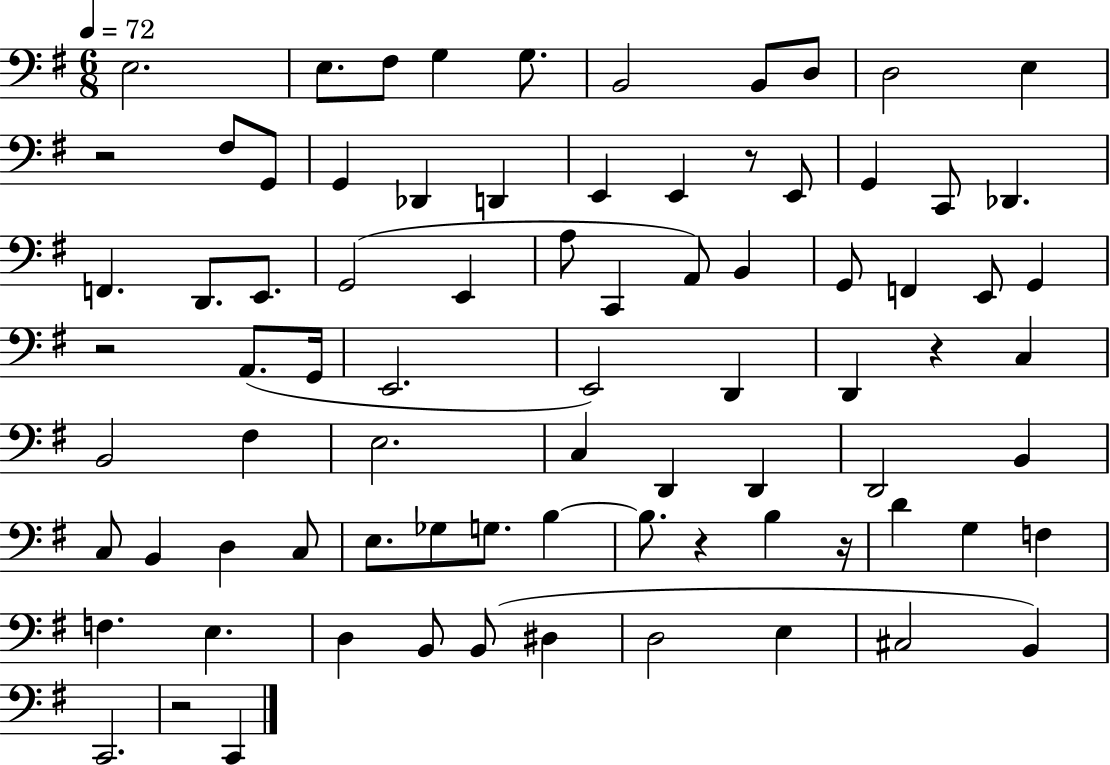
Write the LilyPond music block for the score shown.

{
  \clef bass
  \numericTimeSignature
  \time 6/8
  \key g \major
  \tempo 4 = 72
  e2. | e8. fis8 g4 g8. | b,2 b,8 d8 | d2 e4 | \break r2 fis8 g,8 | g,4 des,4 d,4 | e,4 e,4 r8 e,8 | g,4 c,8 des,4. | \break f,4. d,8. e,8. | g,2( e,4 | a8 c,4 a,8) b,4 | g,8 f,4 e,8 g,4 | \break r2 a,8.( g,16 | e,2. | e,2) d,4 | d,4 r4 c4 | \break b,2 fis4 | e2. | c4 d,4 d,4 | d,2 b,4 | \break c8 b,4 d4 c8 | e8. ges8 g8. b4~ | b8. r4 b4 r16 | d'4 g4 f4 | \break f4. e4. | d4 b,8 b,8( dis4 | d2 e4 | cis2 b,4) | \break c,2. | r2 c,4 | \bar "|."
}